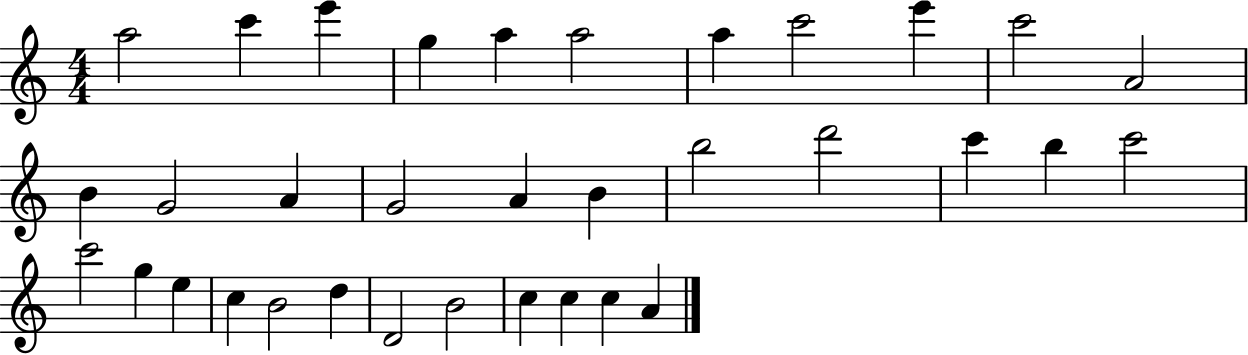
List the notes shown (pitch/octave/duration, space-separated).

A5/h C6/q E6/q G5/q A5/q A5/h A5/q C6/h E6/q C6/h A4/h B4/q G4/h A4/q G4/h A4/q B4/q B5/h D6/h C6/q B5/q C6/h C6/h G5/q E5/q C5/q B4/h D5/q D4/h B4/h C5/q C5/q C5/q A4/q